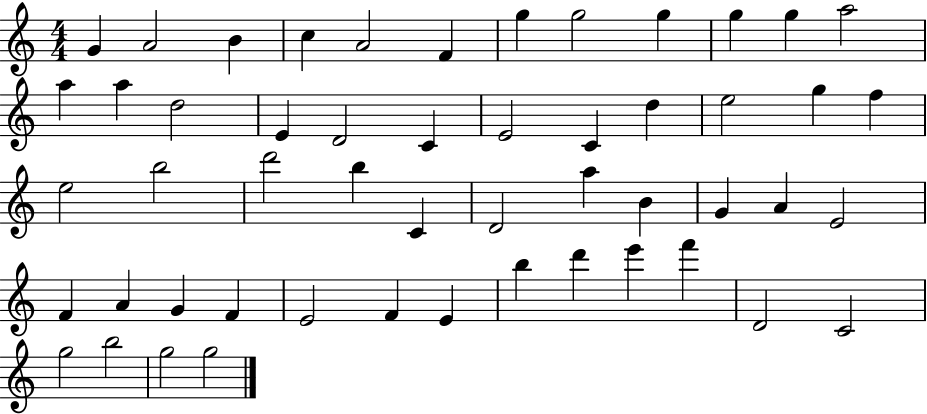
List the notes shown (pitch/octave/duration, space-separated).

G4/q A4/h B4/q C5/q A4/h F4/q G5/q G5/h G5/q G5/q G5/q A5/h A5/q A5/q D5/h E4/q D4/h C4/q E4/h C4/q D5/q E5/h G5/q F5/q E5/h B5/h D6/h B5/q C4/q D4/h A5/q B4/q G4/q A4/q E4/h F4/q A4/q G4/q F4/q E4/h F4/q E4/q B5/q D6/q E6/q F6/q D4/h C4/h G5/h B5/h G5/h G5/h